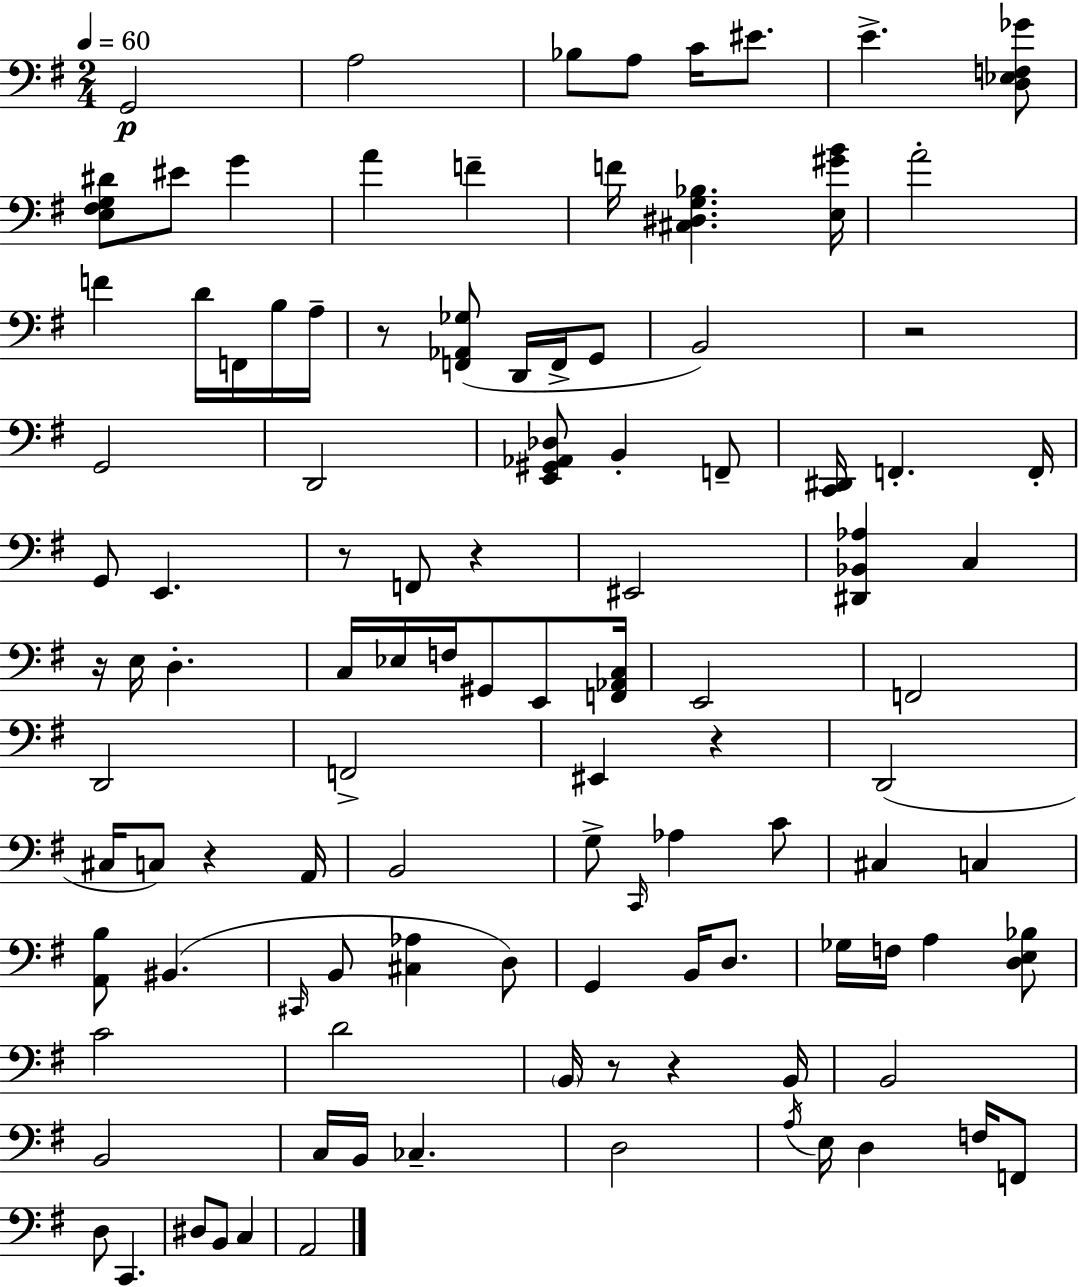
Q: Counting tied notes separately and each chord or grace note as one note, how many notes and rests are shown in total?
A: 108